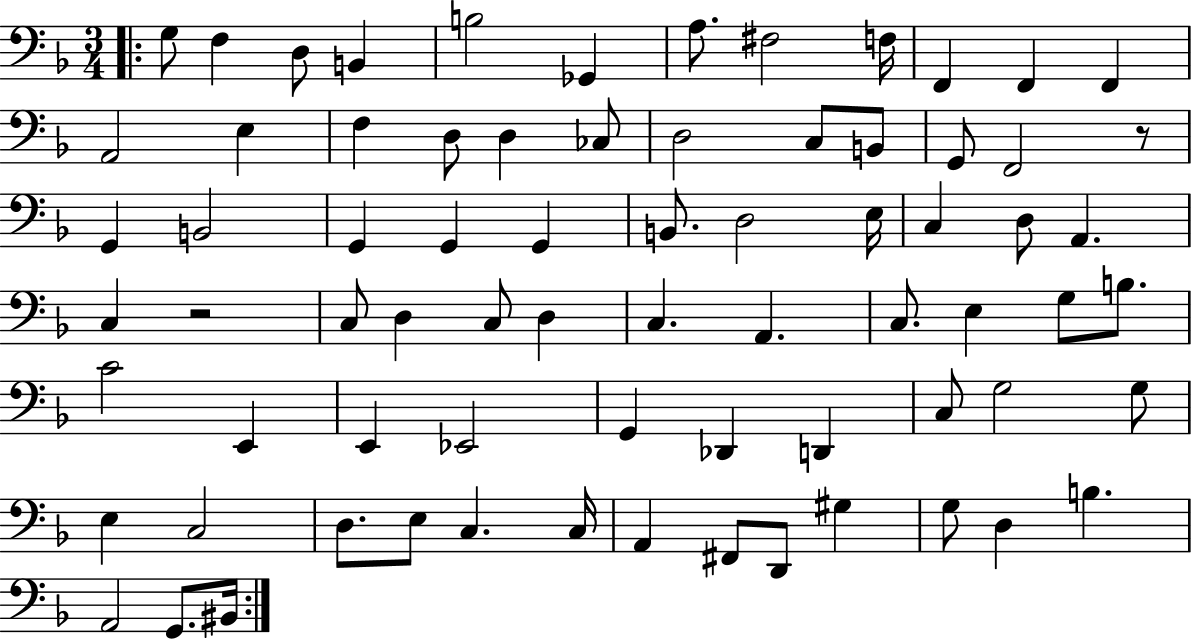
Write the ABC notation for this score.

X:1
T:
M:3/4
L:1/8
K:F clef=bass
|: G, F,2 D, =B,,2 | =B,4 _G,,2 | A,3/2 ^F,4 =F,/2 | F,,2 F,,2 F,,2 |
A,,4 E,2 | F,2 D, D,2 _C, | D,4 C, =B,, | G,, F,,4 z |
G,,2 =B,,4 | G,,2 G,,2 G,,2 | =B,,3/2 D,4 E,/2 | C,2 D, A,,3 |
C,2 z4 | C, D,2 C, D,2 | C,3 A,,3 | C,3/2 E,2 G, =B,3/2 |
C4 E,,2 | E,,2 _E,,4 | G,,2 _D,,2 =D,,2 | C, G,4 G, |
E,2 C,4 | D,3/2 E, C,3 C,/2 | A,,2 ^F,, D,, ^G,2 | G, D,2 =B,3 |
A,,4 G,,3/2 ^B,,/2 :|